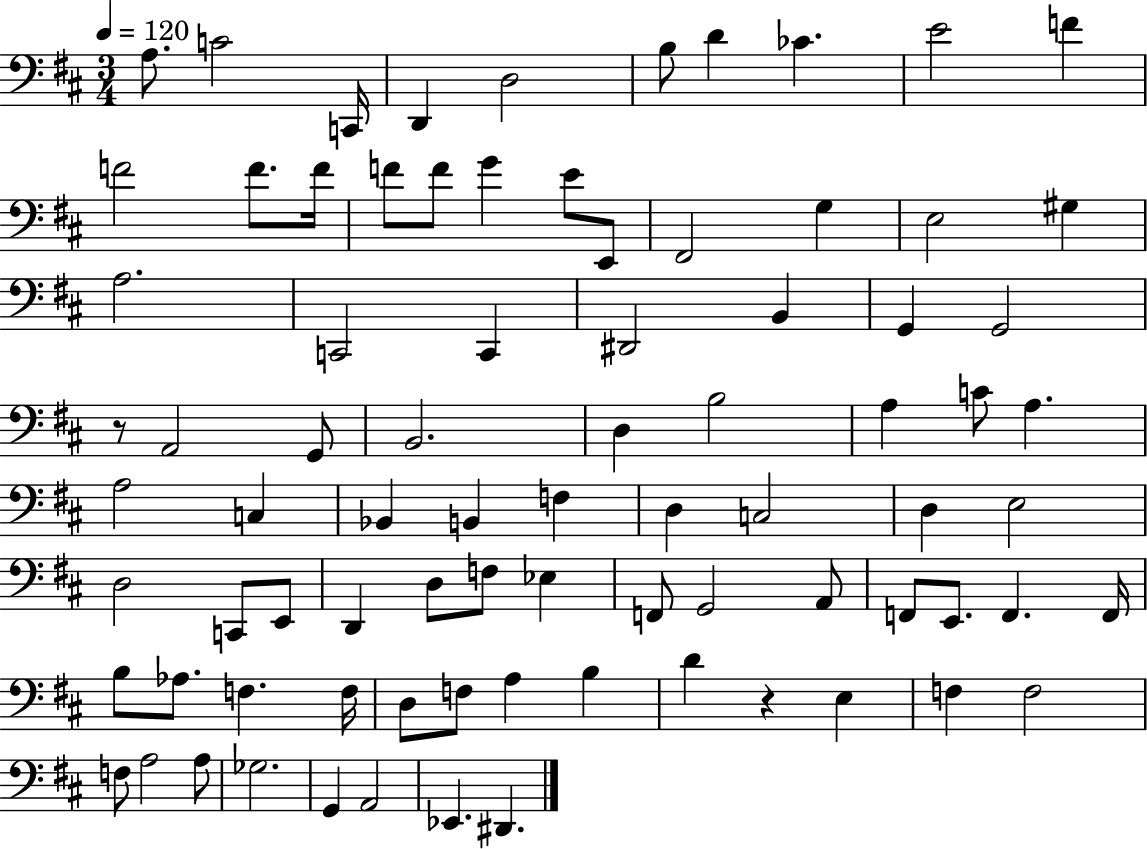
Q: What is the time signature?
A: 3/4